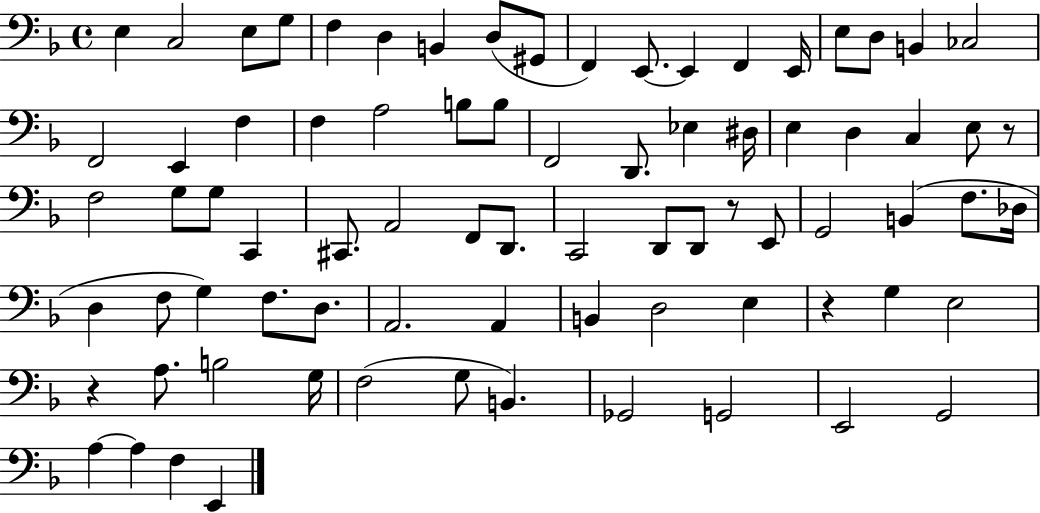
E3/q C3/h E3/e G3/e F3/q D3/q B2/q D3/e G#2/e F2/q E2/e. E2/q F2/q E2/s E3/e D3/e B2/q Cb3/h F2/h E2/q F3/q F3/q A3/h B3/e B3/e F2/h D2/e. Eb3/q D#3/s E3/q D3/q C3/q E3/e R/e F3/h G3/e G3/e C2/q C#2/e. A2/h F2/e D2/e. C2/h D2/e D2/e R/e E2/e G2/h B2/q F3/e. Db3/s D3/q F3/e G3/q F3/e. D3/e. A2/h. A2/q B2/q D3/h E3/q R/q G3/q E3/h R/q A3/e. B3/h G3/s F3/h G3/e B2/q. Gb2/h G2/h E2/h G2/h A3/q A3/q F3/q E2/q